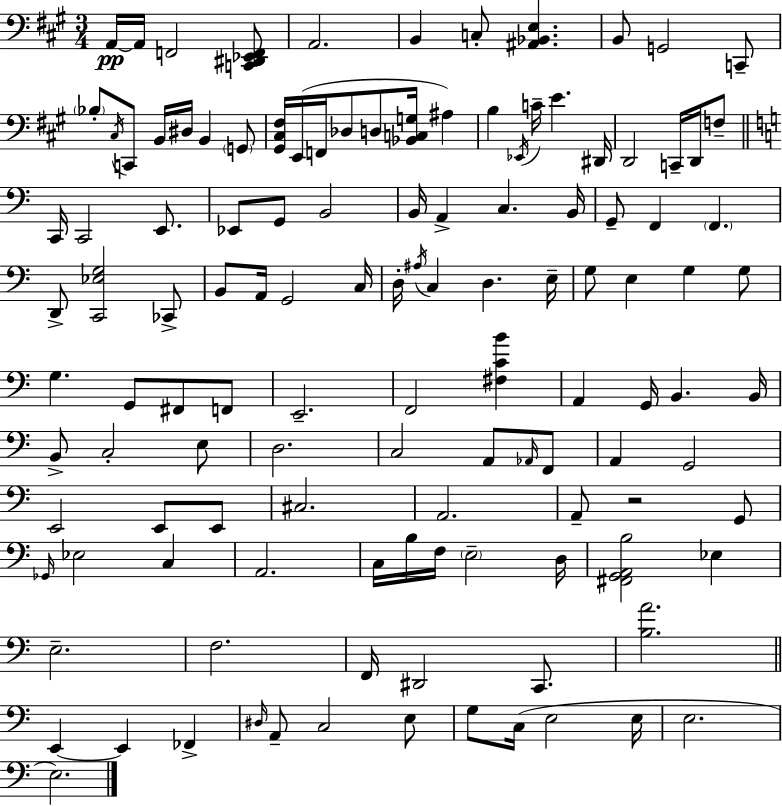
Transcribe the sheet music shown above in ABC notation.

X:1
T:
M:3/4
L:1/8
K:A clef=bass
!pp!A,,/2- A,,/2 =F,,4 [=C,,^D,,_E,,=F,,] | A,,6 | B,,2 .=C, [^A,,_B,,E,]3 | B,, =G,,4 !tenuto!=C,, |
._B, {/C,/2} =C,, =B,,/2 ^D,/2 =B,,2 =G,, | [G,,C,F,]/2 (E,,/2 =F,,/2 _D, =D, [_B,,=C,=G,]/2 ^A,2) | B,2 {/_E,,/2} !tenuto!=C/2 =E3 ^D,,/2 | D,,4 !tenuto!=C,,/2 D,,/2 !tenuto!=F, ||
K:Am clef=bass
C,,/2 C,,4 E,,3/2 | _E,, G,, B,,4 | B,,/2 !accent!A,,2 C,3 B,,/2 | !tenuto!G,, F,,2 F,,3 |
!accent!D,, [C,,_E,G,]4 !accent!_C,, | B,, A,,/2 G,,4 C,/2 | .D,/2 {/^A,/2} C,2 D,3 !tenuto!E,/2 | G, E,2 G,2 G, |
G,3 G,, ^F,, =F,, | !tenuto!E,,6 | F,,4 [^F,CB]2 | A,,2 G,,/2 B,,3 B,,/2 |
!accent!B,, .C,4 E, | D,6 | C,4 A,, {_A,,/2} F,, | A,,2 G,,4 |
E,,4 E,, E,, | ^C,6 | A,,6 | !tenuto!A,, z4 G,, |
{_G,,/2} _E,4 C,2 | A,,6 | C,/2 B,/2 F,/2 !tenuto!E,4 D,/2 | [^F,,G,,A,,B,]4 _E,2 |
!tenuto!E,6 | F,6 | F,,/2 ^D,,4 C,,3/2 | [B,A]6 ||
K:Am clef=bass
E,,2- E,,2 !accent!_F,,2 | {^D,/2} !tenuto!A,, C,4 E, | G, (C,/2 E,4 E,/2 | E,6 |
E,6) |]